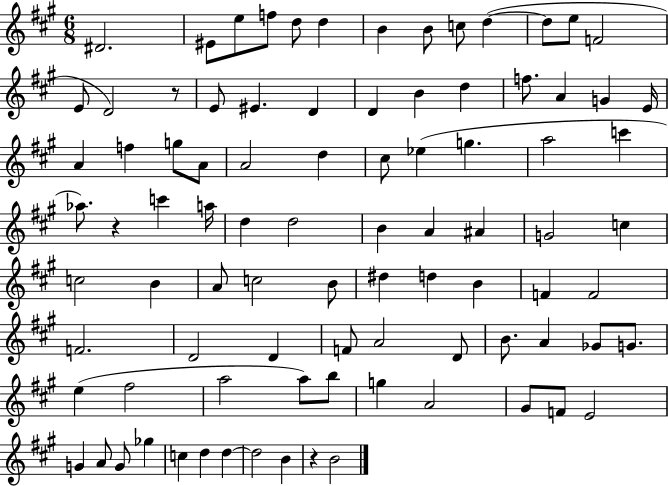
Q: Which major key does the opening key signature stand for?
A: A major